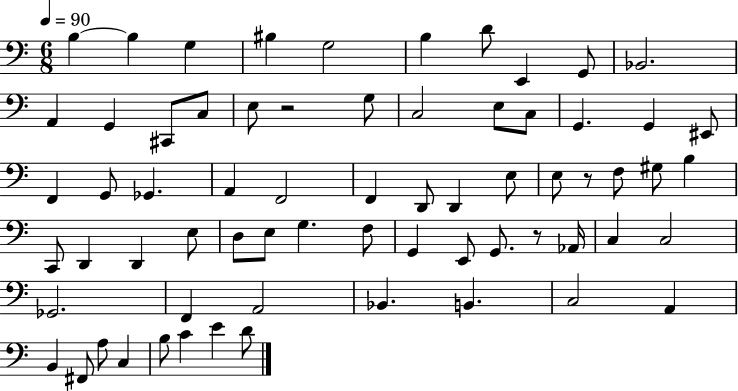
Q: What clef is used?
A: bass